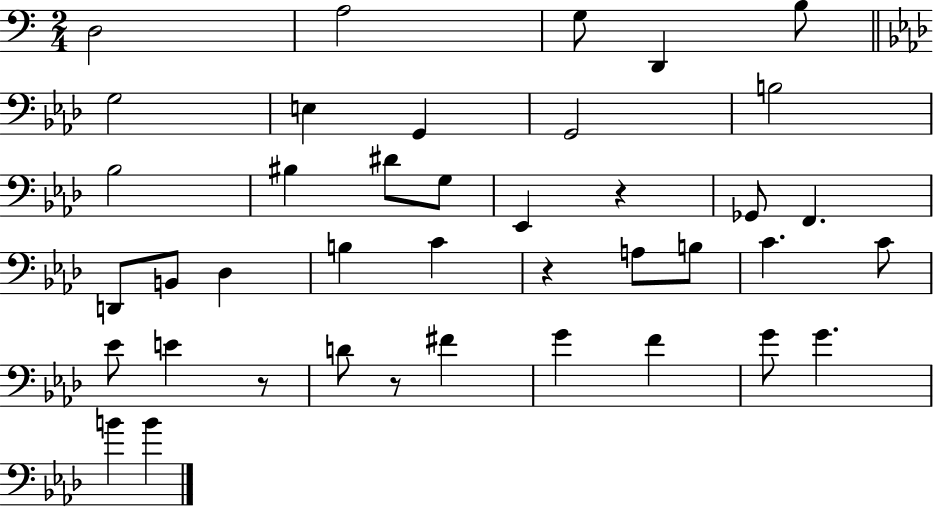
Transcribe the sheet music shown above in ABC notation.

X:1
T:
M:2/4
L:1/8
K:C clef=bass
D,4 | A,4 | G, D,,2 B, ||
K:Ab clef=bass
G,4 | =E,2 G,,2 | G,,4 | =B,4 |
B,4 | ^B,2 ^D G, | E,,2 z2 | _G,, F,,3 |
=D,, =B,, _D,2 | =B,2 C2 | z2 =A, =B, | C3 C |
E =E2 z | =D z ^F2 | G2 F2 | G G3 |
=B2 =B2 |]